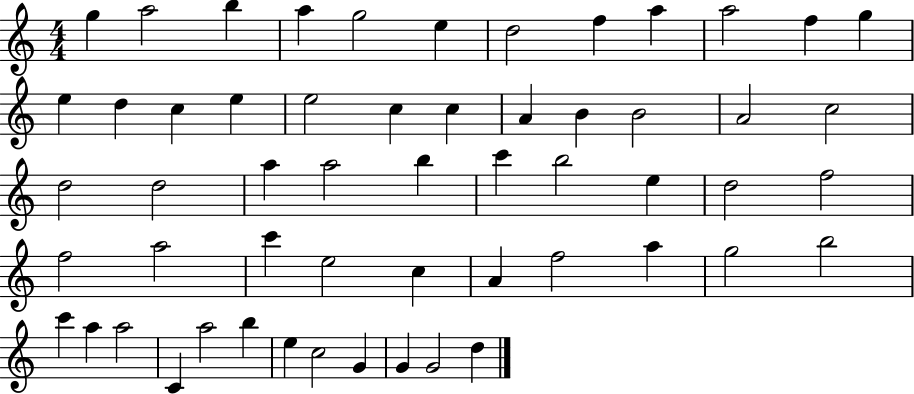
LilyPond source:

{
  \clef treble
  \numericTimeSignature
  \time 4/4
  \key c \major
  g''4 a''2 b''4 | a''4 g''2 e''4 | d''2 f''4 a''4 | a''2 f''4 g''4 | \break e''4 d''4 c''4 e''4 | e''2 c''4 c''4 | a'4 b'4 b'2 | a'2 c''2 | \break d''2 d''2 | a''4 a''2 b''4 | c'''4 b''2 e''4 | d''2 f''2 | \break f''2 a''2 | c'''4 e''2 c''4 | a'4 f''2 a''4 | g''2 b''2 | \break c'''4 a''4 a''2 | c'4 a''2 b''4 | e''4 c''2 g'4 | g'4 g'2 d''4 | \break \bar "|."
}